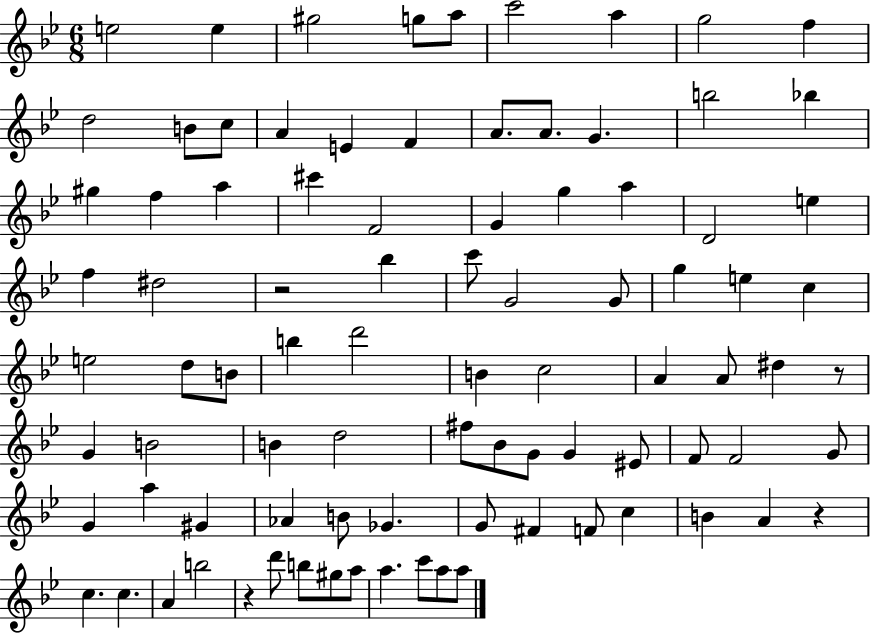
{
  \clef treble
  \numericTimeSignature
  \time 6/8
  \key bes \major
  e''2 e''4 | gis''2 g''8 a''8 | c'''2 a''4 | g''2 f''4 | \break d''2 b'8 c''8 | a'4 e'4 f'4 | a'8. a'8. g'4. | b''2 bes''4 | \break gis''4 f''4 a''4 | cis'''4 f'2 | g'4 g''4 a''4 | d'2 e''4 | \break f''4 dis''2 | r2 bes''4 | c'''8 g'2 g'8 | g''4 e''4 c''4 | \break e''2 d''8 b'8 | b''4 d'''2 | b'4 c''2 | a'4 a'8 dis''4 r8 | \break g'4 b'2 | b'4 d''2 | fis''8 bes'8 g'8 g'4 eis'8 | f'8 f'2 g'8 | \break g'4 a''4 gis'4 | aes'4 b'8 ges'4. | g'8 fis'4 f'8 c''4 | b'4 a'4 r4 | \break c''4. c''4. | a'4 b''2 | r4 d'''8 b''8 gis''8 a''8 | a''4. c'''8 a''8 a''8 | \break \bar "|."
}